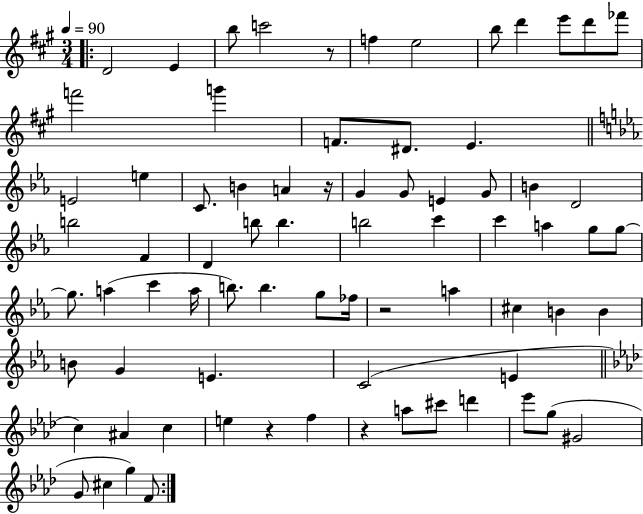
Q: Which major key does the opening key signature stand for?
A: A major